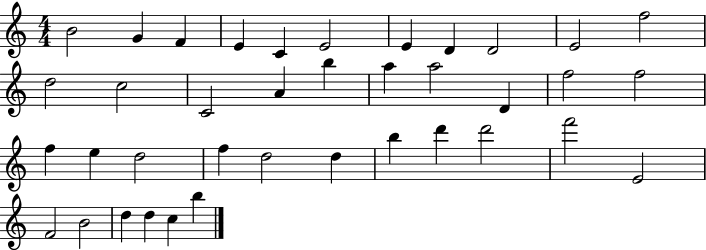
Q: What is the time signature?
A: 4/4